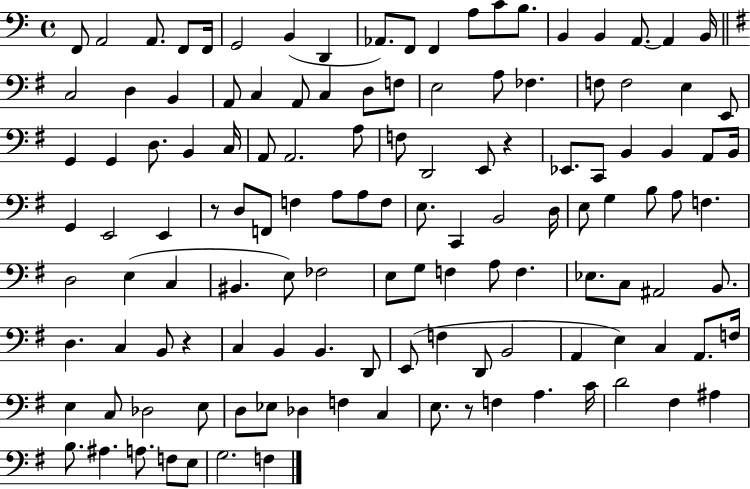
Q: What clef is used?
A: bass